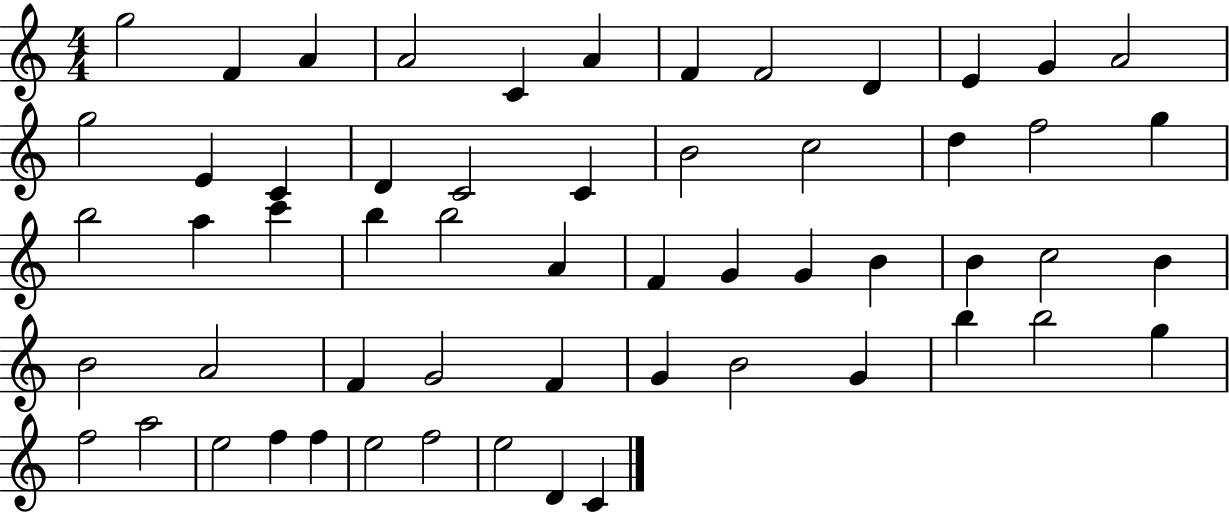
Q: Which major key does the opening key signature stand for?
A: C major